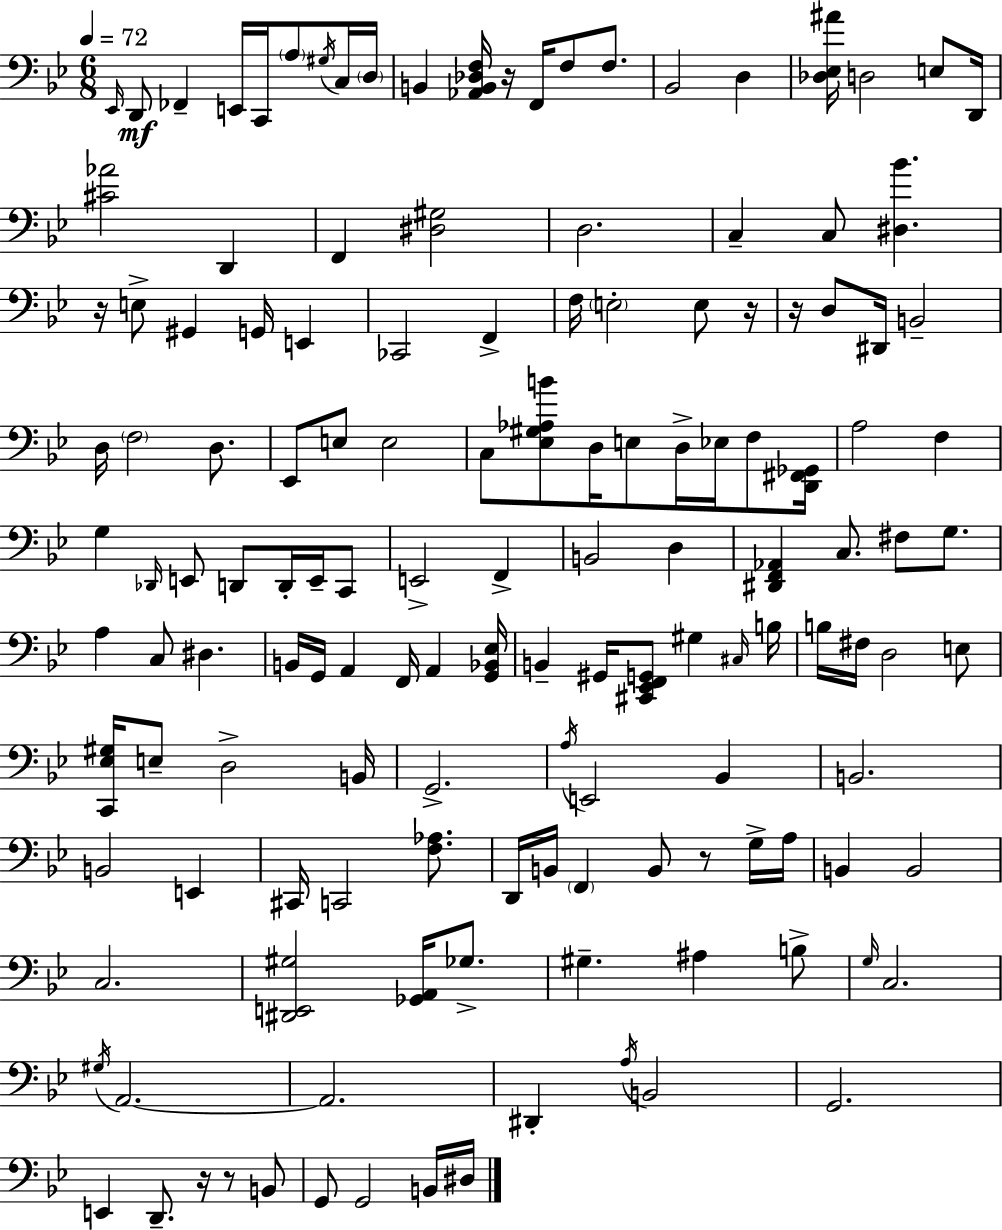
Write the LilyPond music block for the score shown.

{
  \clef bass
  \numericTimeSignature
  \time 6/8
  \key bes \major
  \tempo 4 = 72
  \grace { ees,16 }\mf d,8 fes,4-- e,16 c,16 \parenthesize a8 \acciaccatura { gis16 } c16 \parenthesize d16 | b,4 <aes, b, des f>16 r16 f,16 f8 f8. | bes,2 d4 | <des ees ais'>16 d2 e8 d,16 | \break <cis' aes'>2 d,4 | f,4 <dis gis>2 | d2. | c4-- c8 <dis bes'>4. | \break r16 e8-> gis,4 g,16 e,4 | ces,2 f,4-> | f16 \parenthesize e2-. e8 r16 | r16 d8 dis,16 b,2-- | \break d16 \parenthesize f2 d8. | ees,8 e8 e2 | c8 <ees gis aes b'>8 d16 e8 d16-> ees16 f8 <d, fis, ges,>16 | a2 f4 | \break g4 \grace { des,16 } e,8 d,8 d,16-. e,16-- c,8 | e,2-> f,4-> | b,2 d4 | <dis, f, aes,>4 c8. fis8 g8. | \break a4 c8 dis4. | b,16 g,16 a,4 f,16 a,4 <g, bes, ees>16 | b,4-- gis,16 <cis, ees, f, g,>8 gis4 \grace { cis16 } b16 | b16 fis16 d2 e8 | \break <c, ees gis>16 e8-- d2-> b,16 | g,2.-> | \acciaccatura { a16 } e,2 bes,4 | b,2. | \break b,2 e,4 | cis,16 c,2 <f aes>8. | d,16 b,16 \parenthesize f,4 b,8 r8 g16-> a16 | b,4 b,2 | \break c2. | <dis, e, gis>2 <ges, a,>16 ges8.-> | gis4.-- ais4 b8-> | \grace { g16 } c2. | \break \acciaccatura { gis16 } a,2.~ | a,2. | dis,4-. \acciaccatura { a16 } b,2 | g,2. | \break e,4 d,8.-- r16 r8 b,8 | g,8 g,2 b,16 dis16 | \bar "|."
}